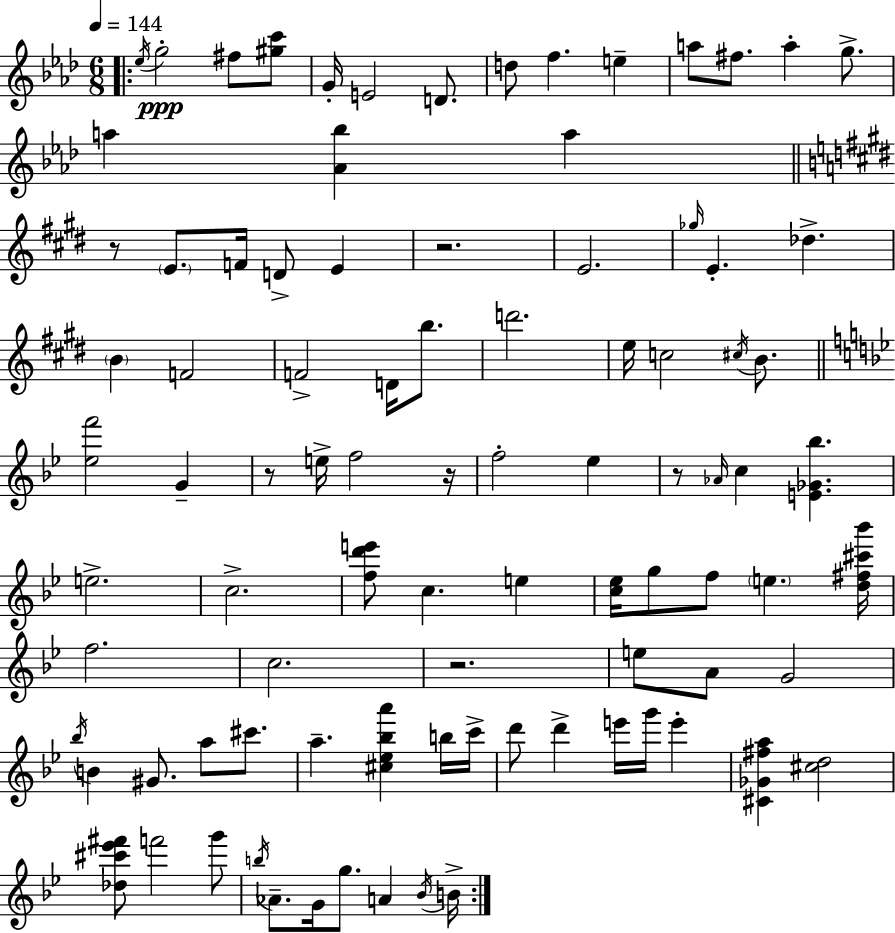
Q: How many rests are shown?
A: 6